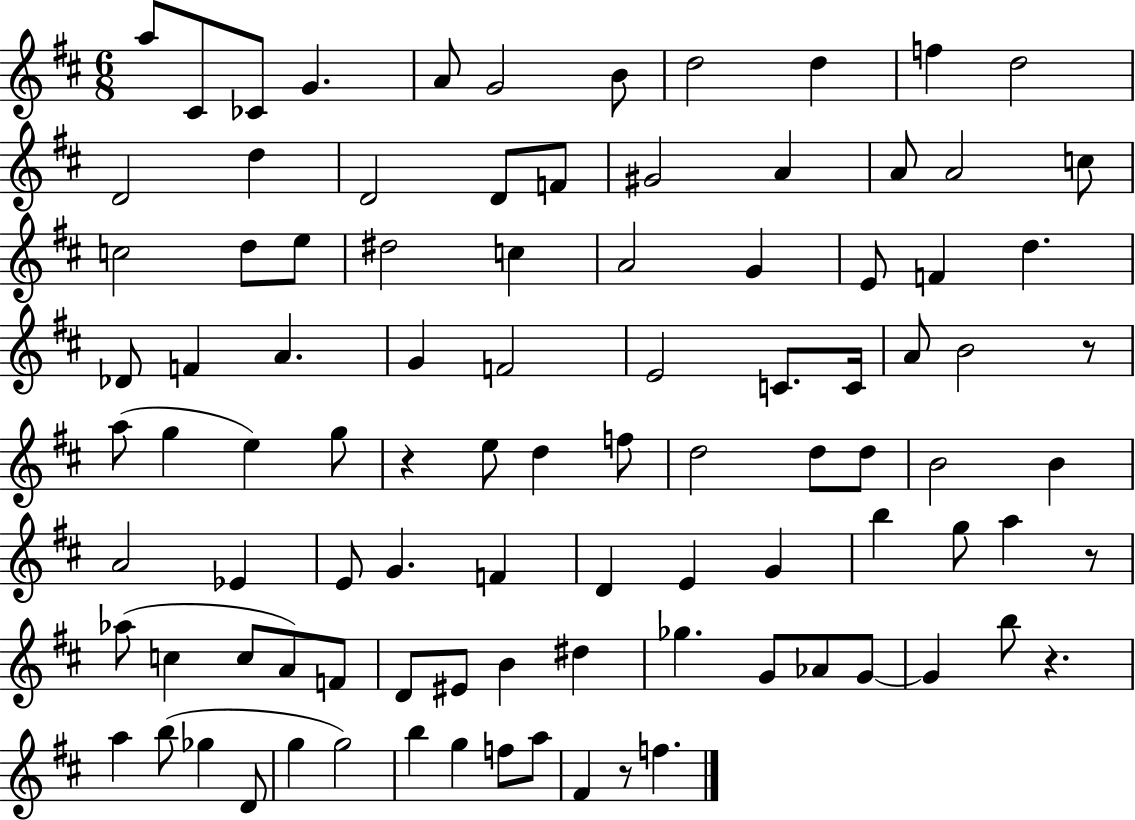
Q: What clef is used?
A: treble